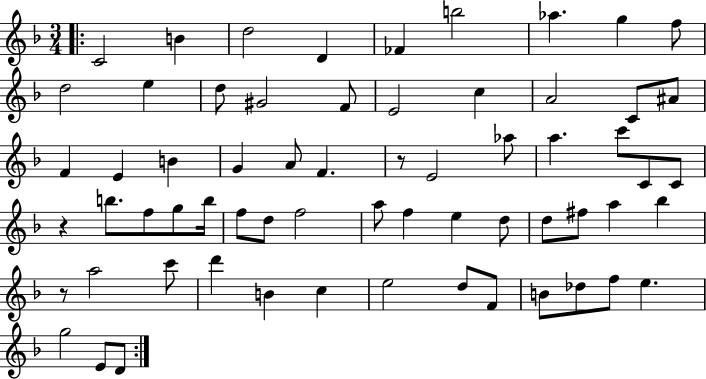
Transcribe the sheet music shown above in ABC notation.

X:1
T:
M:3/4
L:1/8
K:F
|: C4 =B2 | d4 D2 | _F2 =b4 | _a3 g2 f |
d4 e2 | d ^G4 F | E4 c2 | A4 C ^A |
F2 E2 =B2 | G2 A F3 | z E4 _a | a3 c' C C |
z2 =b3/2 f g =b/2 | f d f4 | a f2 e2 d | d ^f a2 b2 |
z a4 c' | d'2 =B2 c2 | e4 d F | =B _d f e3 |
g4 E D :|